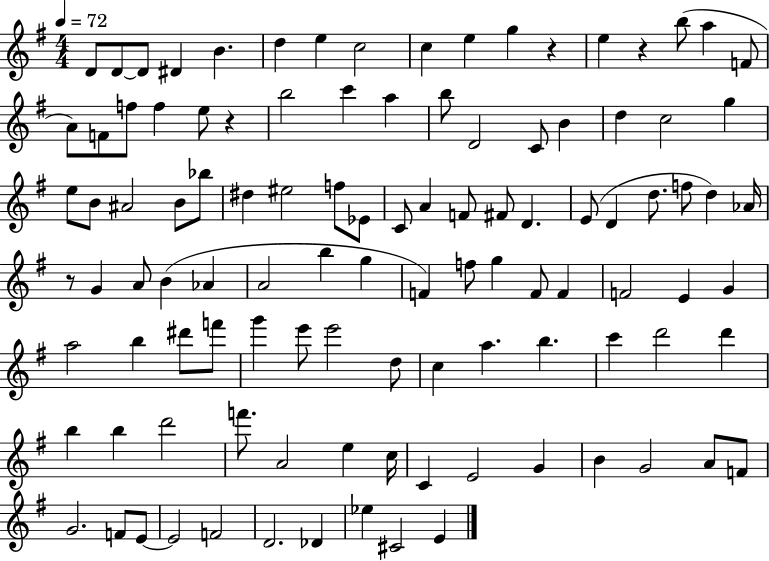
X:1
T:
M:4/4
L:1/8
Q:1/4=72
K:G
D D- D ^D2 B3 | d2 e2 c4 | c2 e2 g2 z2 | e2 z2 (b a2 =F |
A) =F =f =f2 e z2 | b4 c'2 a2 | b D4 C B2 | d2 c4 g2 |
e B ^A4 B _b | ^d2 ^e4 =f _E | C A2 =F ^F D3 | (E D2 d3/2 =f d2) _A/2 |
z G2 A (B2 _A2 | A4 b2 g2 | =F2) =f g2 =F =F2 | =F4 E2 G2 |
a4 b2 ^d' =f' | g'2 e' e'4 d | c2 a3 b3 | c'2 d'4 d'2 |
b2 b2 d'4 | =f'3/2 A4 e2 c/2 | C2 E4 G2 | B2 G4 A =F |
G6 =F E- | E4 =F4 | D6 _D2 | _e2 ^C4 =E2 |]